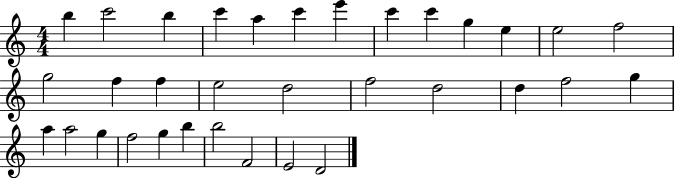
{
  \clef treble
  \numericTimeSignature
  \time 4/4
  \key c \major
  b''4 c'''2 b''4 | c'''4 a''4 c'''4 e'''4 | c'''4 c'''4 g''4 e''4 | e''2 f''2 | \break g''2 f''4 f''4 | e''2 d''2 | f''2 d''2 | d''4 f''2 g''4 | \break a''4 a''2 g''4 | f''2 g''4 b''4 | b''2 f'2 | e'2 d'2 | \break \bar "|."
}